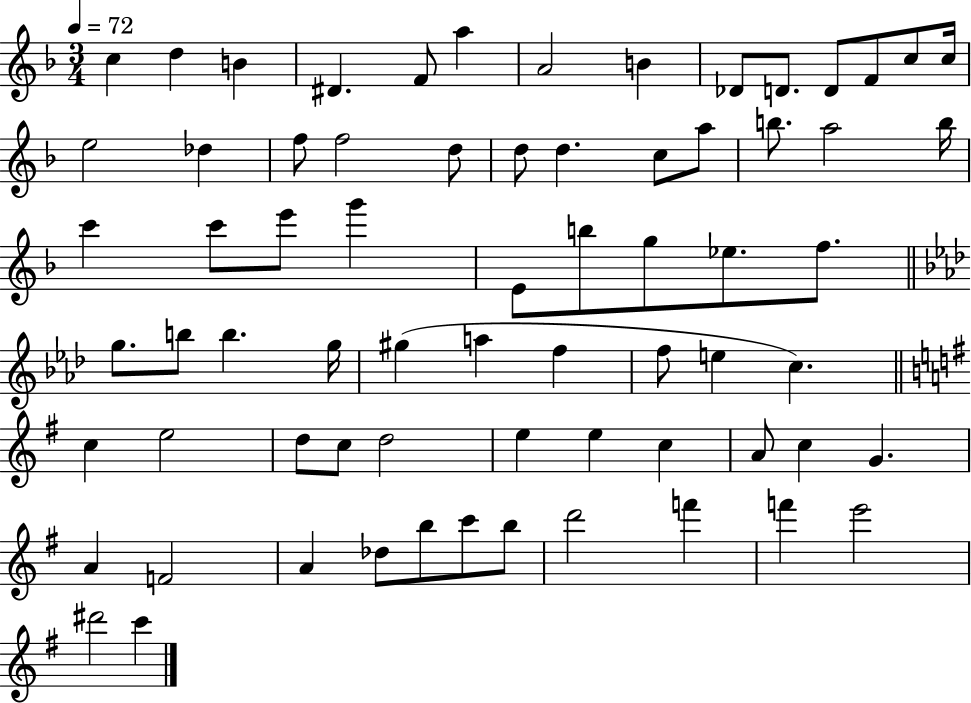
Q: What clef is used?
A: treble